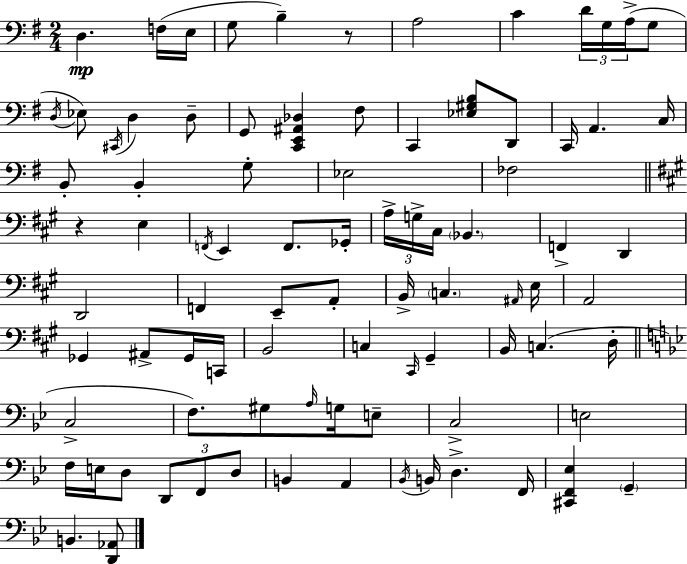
{
  \clef bass
  \numericTimeSignature
  \time 2/4
  \key g \major
  d4.\mp f16( e16 | g8 b4--) r8 | a2 | c'4 \tuplet 3/2 { d'16 g16 a16->( } g8 | \break \acciaccatura { d16 } ees8) \acciaccatura { cis,16 } d4 d8-- | g,8 <c, e, ais, des>4 fis8 | c,4 <ees gis b>8 d,8 | c,16 a,4. c16 | \break b,8-. b,4-. g8-. | ees2 | fes2 | \bar "||" \break \key a \major r4 e4 | \acciaccatura { f,16 } e,4 f,8. ges,16-. | \tuplet 3/2 { a16-> g16-> cis16 } \parenthesize bes,4. | f,4-> d,4 | \break d,2 | f,4 e,8-- a,8-. | b,16-> \parenthesize c4. \grace { ais,16 } e16 | a,2 | \break ges,4 ais,8-> ges,16 c,16 | b,2 | c4 \grace { cis,16 } gis,4-- | b,16 c4.( d16-. | \break \bar "||" \break \key bes \major c2-> | f8.) gis8 \grace { a16 } g16 e8-- | c2-> | e2 | \break f16 e16 d8 \tuplet 3/2 { d,8 f,8 d8 } | b,4 a,4 | \acciaccatura { bes,16 } b,16 d4.-> f,16 | <cis, f, ees>4 \parenthesize g,4-- | \break b,4. <d, aes,>8 | \bar "|."
}